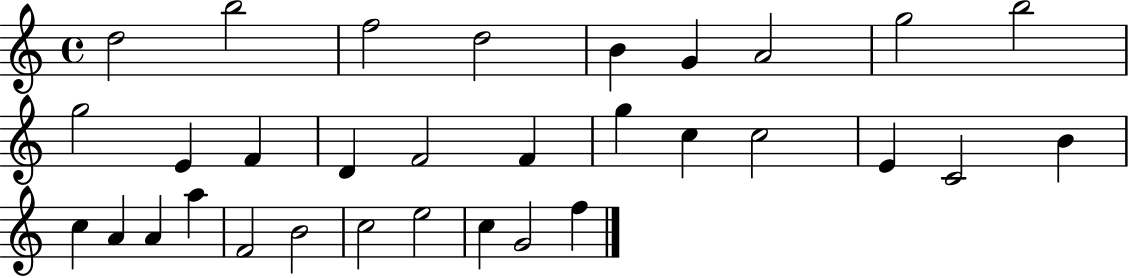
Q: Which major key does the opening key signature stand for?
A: C major